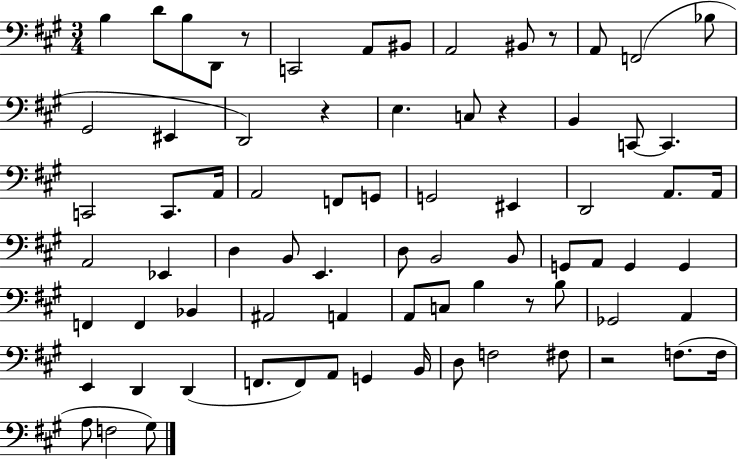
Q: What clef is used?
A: bass